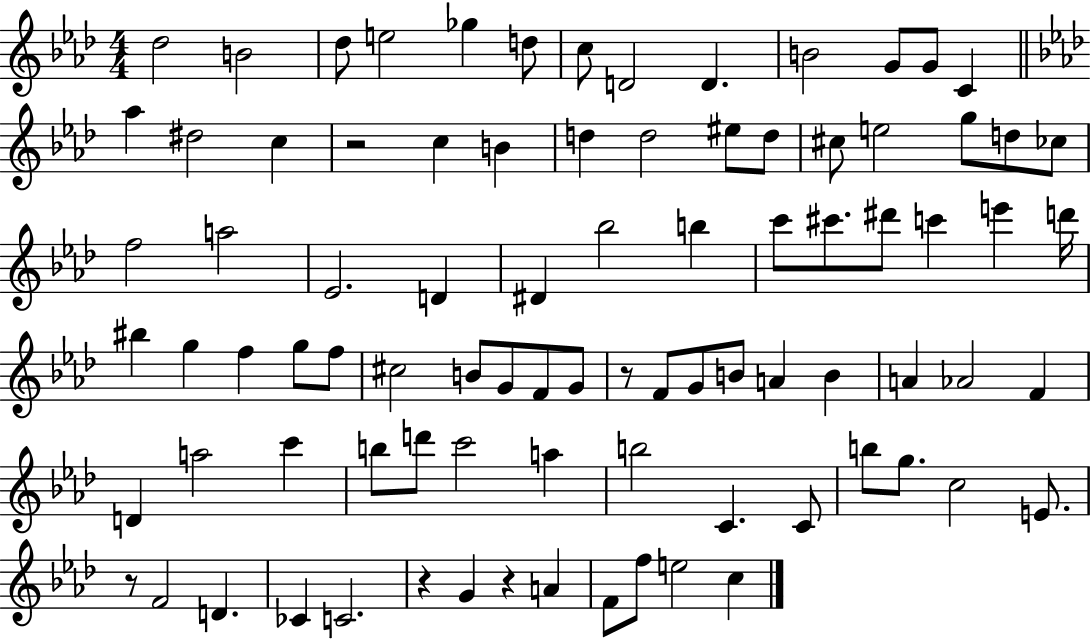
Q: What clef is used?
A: treble